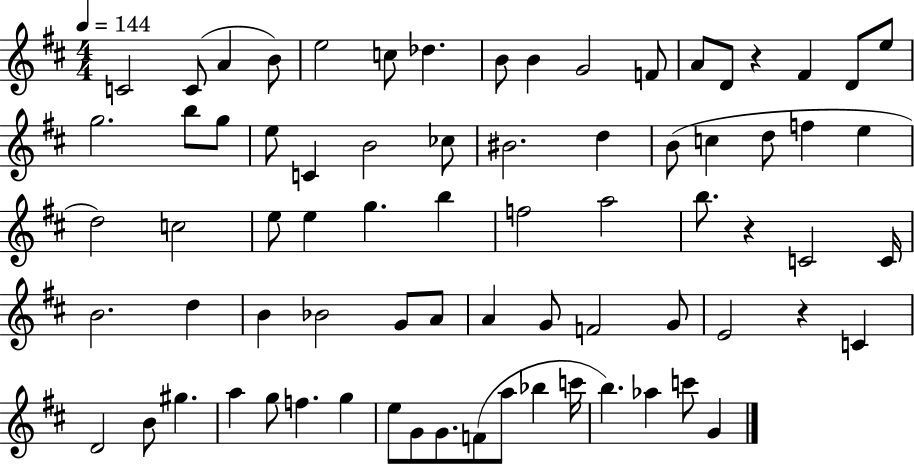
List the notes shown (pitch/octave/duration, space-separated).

C4/h C4/e A4/q B4/e E5/h C5/e Db5/q. B4/e B4/q G4/h F4/e A4/e D4/e R/q F#4/q D4/e E5/e G5/h. B5/e G5/e E5/e C4/q B4/h Cb5/e B#4/h. D5/q B4/e C5/q D5/e F5/q E5/q D5/h C5/h E5/e E5/q G5/q. B5/q F5/h A5/h B5/e. R/q C4/h C4/s B4/h. D5/q B4/q Bb4/h G4/e A4/e A4/q G4/e F4/h G4/e E4/h R/q C4/q D4/h B4/e G#5/q. A5/q G5/e F5/q. G5/q E5/e G4/e G4/e. F4/e A5/e Bb5/q C6/s B5/q. Ab5/q C6/e G4/q